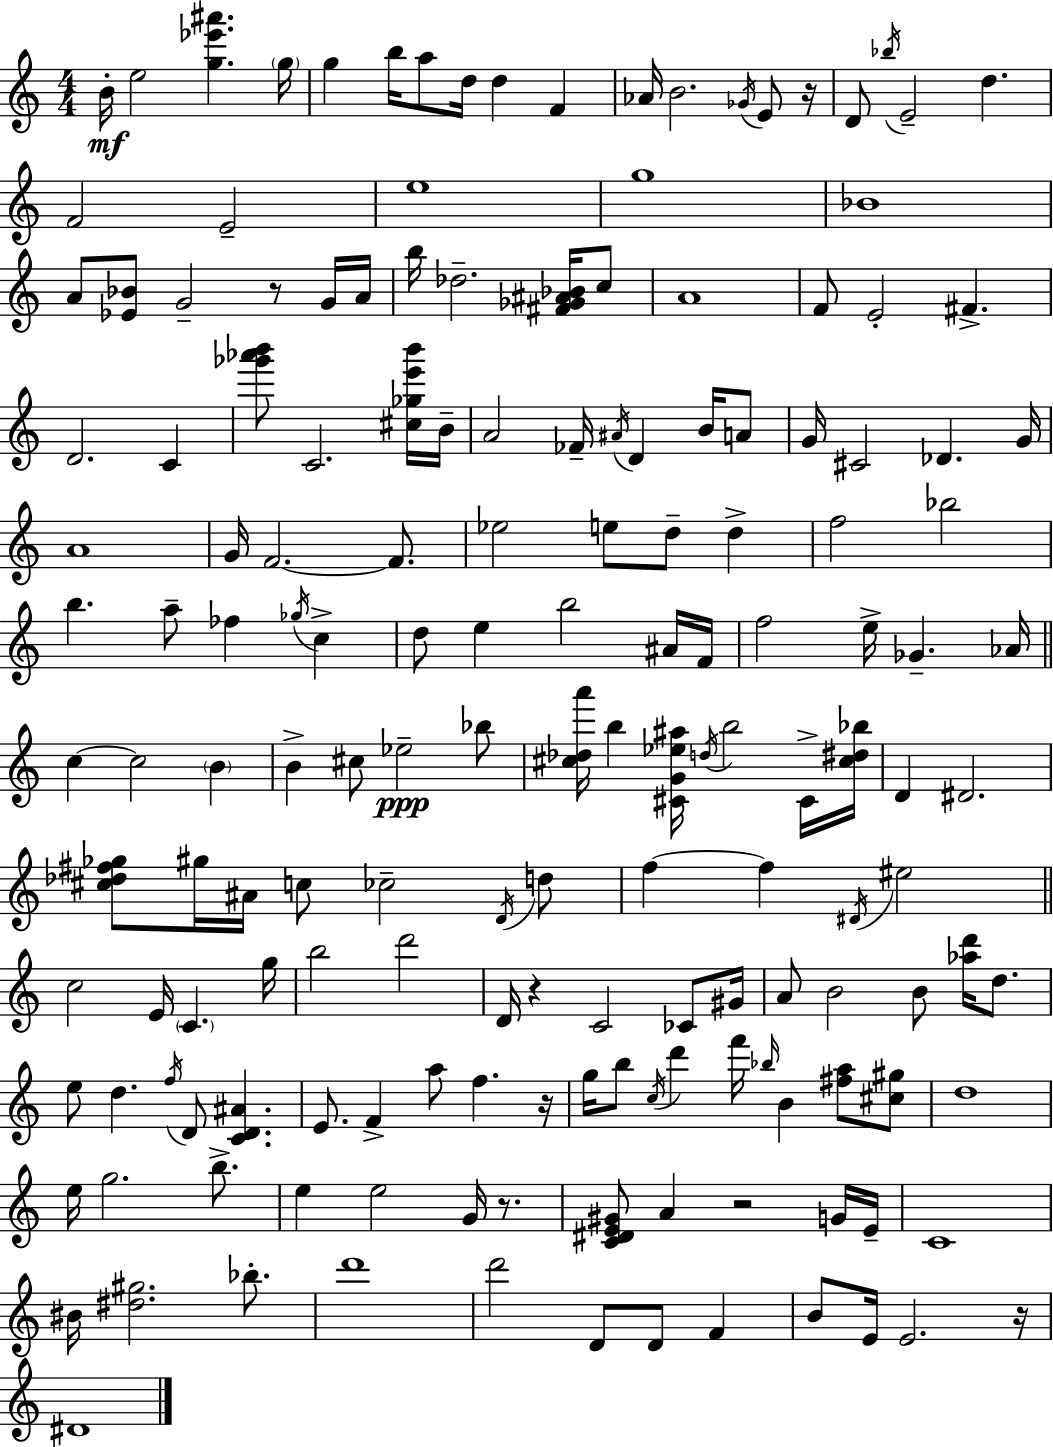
B4/s E5/h [G5,Eb6,A#6]/q. G5/s G5/q B5/s A5/e D5/s D5/q F4/q Ab4/s B4/h. {Gb4/s} E4/e R/s D4/e {Bb5/s} E4/h D5/q. F4/h E4/h E5/w G5/w Bb4/w A4/e [Eb4,Bb4]/e G4/h R/e G4/s A4/s B5/s Db5/h. [F#4,Gb4,A#4,Bb4]/s C5/e A4/w F4/e E4/h F#4/q. D4/h. C4/q [Gb6,Ab6,B6]/e C4/h. [C#5,Gb5,E6,B6]/s B4/s A4/h Fb4/s {A#4/s} D4/q B4/s A4/e G4/s C#4/h Db4/q. G4/s A4/w G4/s F4/h. F4/e. Eb5/h E5/e D5/e D5/q F5/h Bb5/h B5/q. A5/e Fb5/q {Gb5/s} C5/q D5/e E5/q B5/h A#4/s F4/s F5/h E5/s Gb4/q. Ab4/s C5/q C5/h B4/q B4/q C#5/e Eb5/h Bb5/e [C#5,Db5,A6]/s B5/q [C#4,G4,Eb5,A#5]/s {D5/s} B5/h C#4/s [C#5,D#5,Bb5]/s D4/q D#4/h. [C#5,Db5,F#5,Gb5]/e G#5/s A#4/s C5/e Cb5/h {D4/s} D5/e F5/q F5/q {D#4/s} E#5/h C5/h E4/s C4/q. G5/s B5/h D6/h D4/s R/q C4/h Cb4/e G#4/s A4/e B4/h B4/e [Ab5,D6]/s D5/e. E5/e D5/q. {F5/s} D4/e [C4,D4,A#4]/q. E4/e. F4/q A5/e F5/q. R/s G5/s B5/e {C5/s} D6/q F6/s {Bb5/s} B4/q [F#5,A5]/e [C#5,G#5]/e D5/w E5/s G5/h. B5/e. E5/q E5/h G4/s R/e. [C4,D#4,E4,G#4]/e A4/q R/h G4/s E4/s C4/w B#4/s [D#5,G#5]/h. Bb5/e. D6/w D6/h D4/e D4/e F4/q B4/e E4/s E4/h. R/s D#4/w